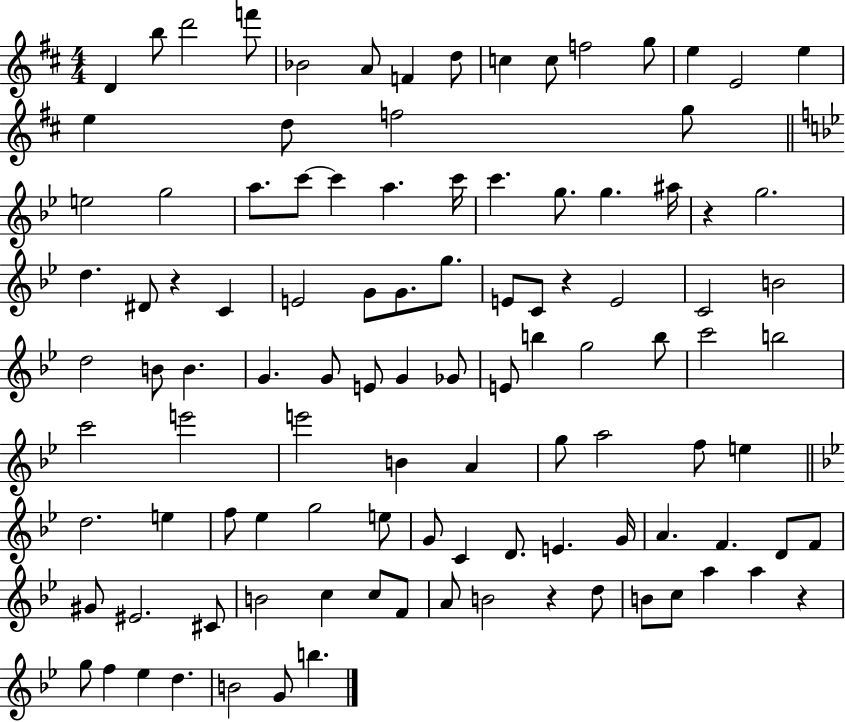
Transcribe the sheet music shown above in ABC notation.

X:1
T:
M:4/4
L:1/8
K:D
D2 b d'4 =f' | _B4 A =F2 d | =c2 =c =f4 g | e2 E4 e2 |
e2 d =f4 g ||
K:Bb
=e4 g4 | a3/2 c'- c'2 a3 c'/2 | c'3 g3/2 g3 ^a/2 | z2 g6 |
d3 ^D z2 C2 | =E4 G G3/2 g3/2 | =E C z2 =E4 | C4 =B4 |
d4 =B =B3 | G3 G =E G2 _G | =E =b2 g4 =b | c'4 =b4 |
c'4 =e'4 | =e'4 =B2 A2 | g a4 f =e2 ||
K:Bb
d6 =e2 | f e2 g4 =e | G C2 D3/2 =E3 G/2 | A3 F3 D F |
^G ^E6 ^C | =B4 c2 c F | A =B4 z2 d | =B c a2 a2 z2 |
g f2 e2 d3 | =B4 G =b3 |]